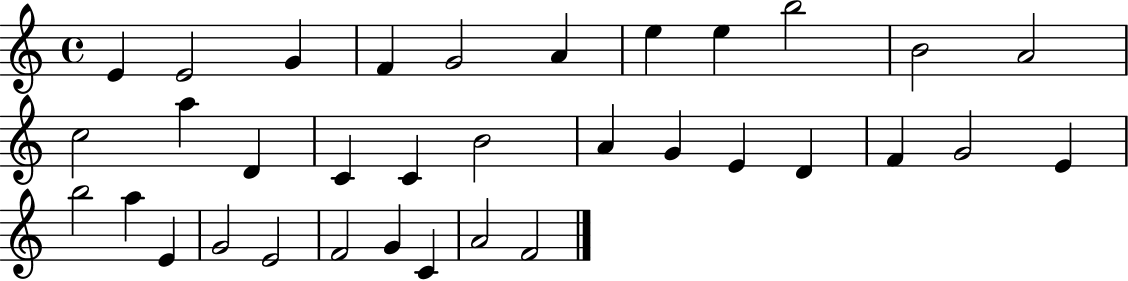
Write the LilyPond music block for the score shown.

{
  \clef treble
  \time 4/4
  \defaultTimeSignature
  \key c \major
  e'4 e'2 g'4 | f'4 g'2 a'4 | e''4 e''4 b''2 | b'2 a'2 | \break c''2 a''4 d'4 | c'4 c'4 b'2 | a'4 g'4 e'4 d'4 | f'4 g'2 e'4 | \break b''2 a''4 e'4 | g'2 e'2 | f'2 g'4 c'4 | a'2 f'2 | \break \bar "|."
}